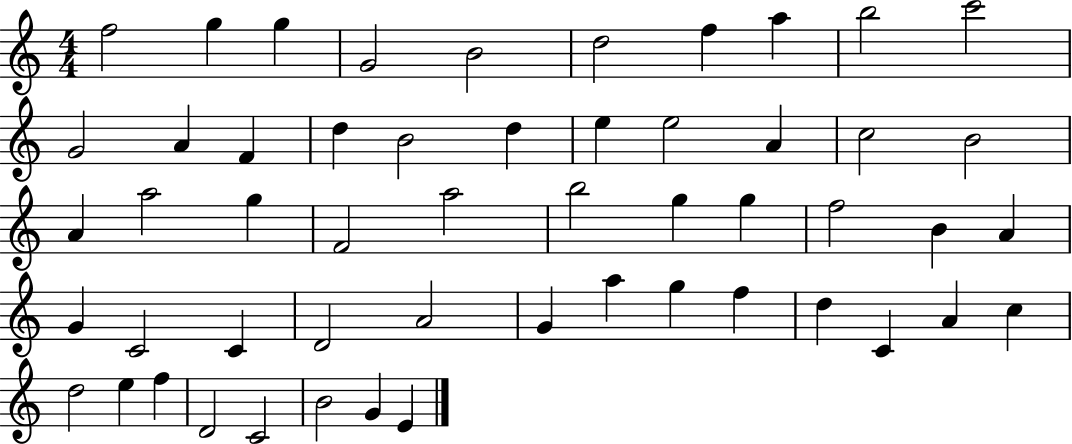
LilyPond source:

{
  \clef treble
  \numericTimeSignature
  \time 4/4
  \key c \major
  f''2 g''4 g''4 | g'2 b'2 | d''2 f''4 a''4 | b''2 c'''2 | \break g'2 a'4 f'4 | d''4 b'2 d''4 | e''4 e''2 a'4 | c''2 b'2 | \break a'4 a''2 g''4 | f'2 a''2 | b''2 g''4 g''4 | f''2 b'4 a'4 | \break g'4 c'2 c'4 | d'2 a'2 | g'4 a''4 g''4 f''4 | d''4 c'4 a'4 c''4 | \break d''2 e''4 f''4 | d'2 c'2 | b'2 g'4 e'4 | \bar "|."
}